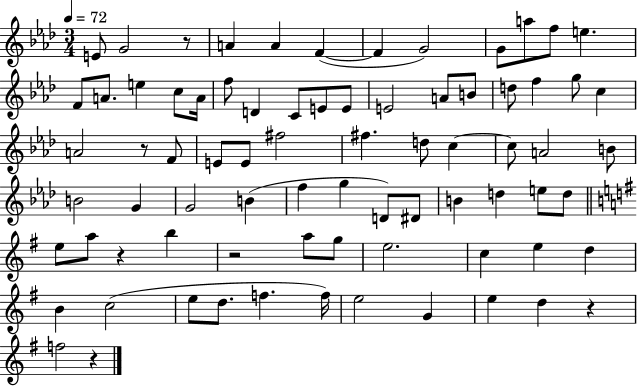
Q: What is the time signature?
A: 3/4